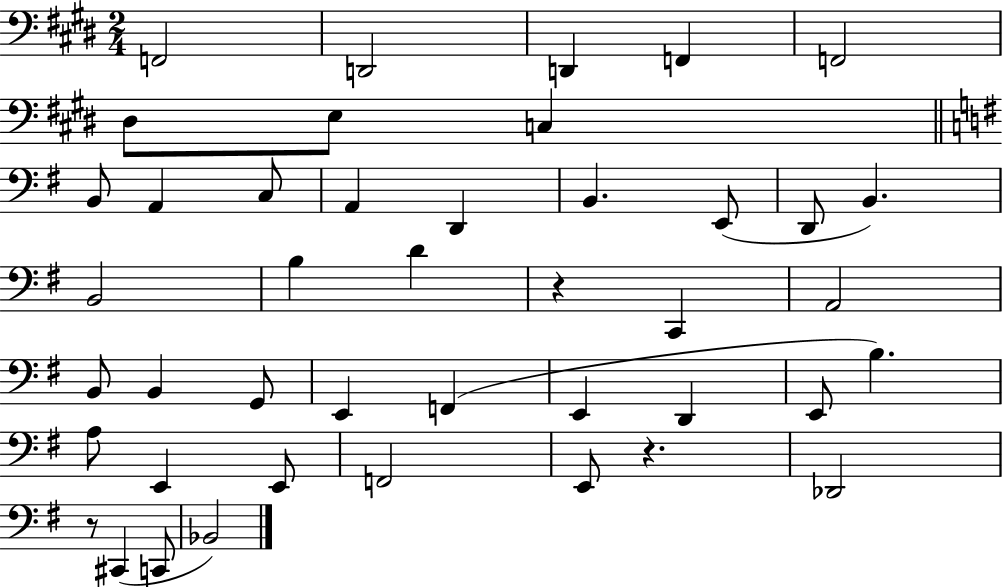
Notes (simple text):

F2/h D2/h D2/q F2/q F2/h D#3/e E3/e C3/q B2/e A2/q C3/e A2/q D2/q B2/q. E2/e D2/e B2/q. B2/h B3/q D4/q R/q C2/q A2/h B2/e B2/q G2/e E2/q F2/q E2/q D2/q E2/e B3/q. A3/e E2/q E2/e F2/h E2/e R/q. Db2/h R/e C#2/q C2/e Bb2/h